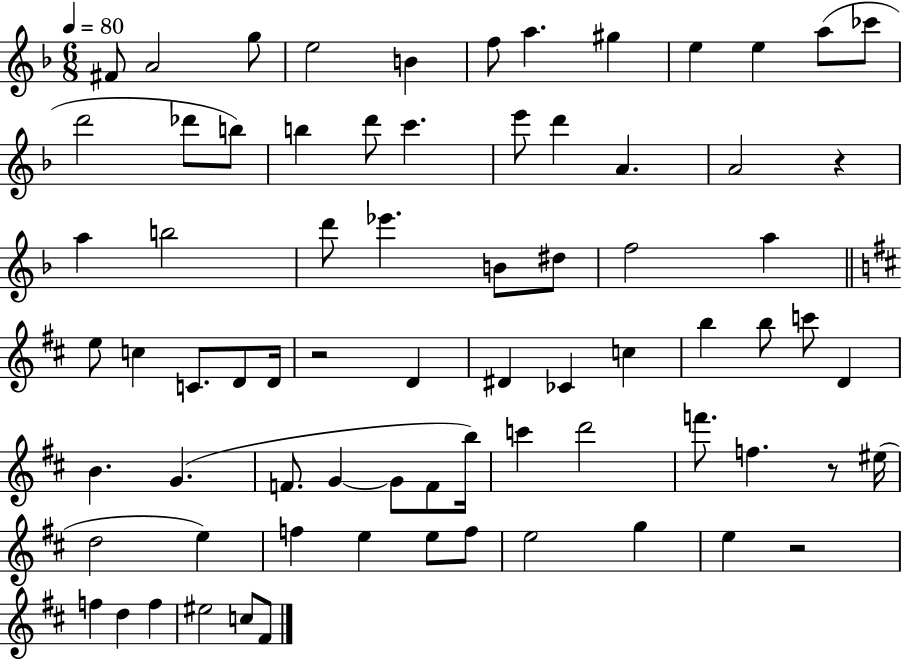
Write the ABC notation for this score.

X:1
T:
M:6/8
L:1/8
Q:1/4=80
K:F
^F A4 g | e4 =B2 | f a3 ^g2 | e2 e2 (a _c' |
d'4 _d' =b) | =b2 d' c'3 | e' d'2 A3 | A4 z2 |
a2 =b4 | d' _e'3 =B ^d | f4 a2 ||
K:Bm
e =c2 =C3/2 D D/2 | z4 D2 | ^D2 _C2 =c2 | b2 b =c' D2 |
B3 (G3 | =F3/2 G2- G =F b/2) | =c'2 d'4 | =f'3/2 =f3 z (^e/2 |
d4 e2) | =f2 e2 e =f | e4 g2 | e2 z4 |
=f2 d2 =f2 | ^e4 =c F |]